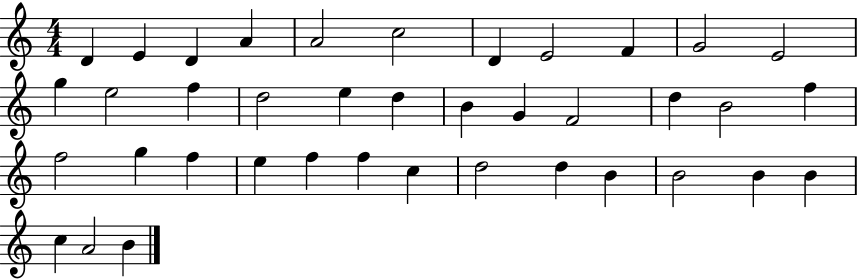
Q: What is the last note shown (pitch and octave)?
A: B4